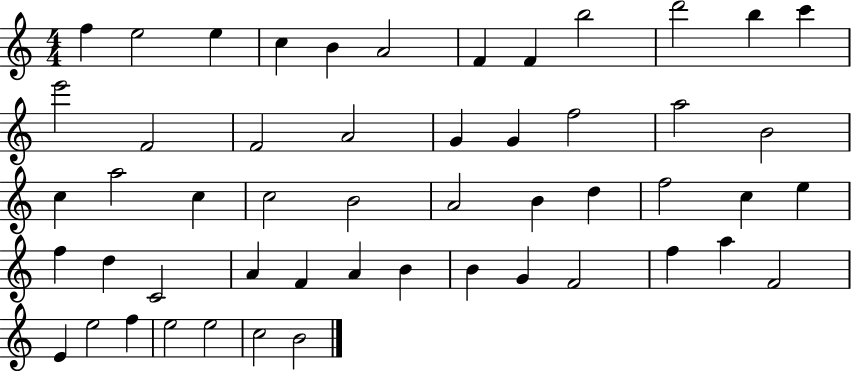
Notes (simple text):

F5/q E5/h E5/q C5/q B4/q A4/h F4/q F4/q B5/h D6/h B5/q C6/q E6/h F4/h F4/h A4/h G4/q G4/q F5/h A5/h B4/h C5/q A5/h C5/q C5/h B4/h A4/h B4/q D5/q F5/h C5/q E5/q F5/q D5/q C4/h A4/q F4/q A4/q B4/q B4/q G4/q F4/h F5/q A5/q F4/h E4/q E5/h F5/q E5/h E5/h C5/h B4/h